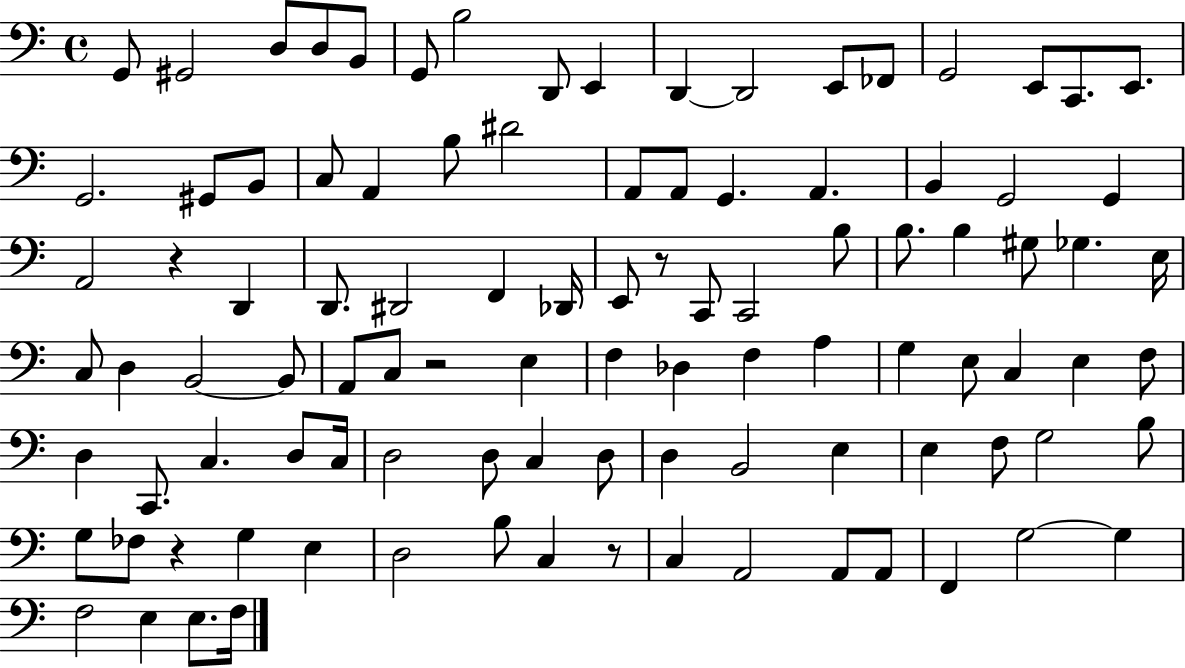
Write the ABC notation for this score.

X:1
T:
M:C
L:1/8
K:C clef=bass
G,, ^G,,4 D, D, B,, | G,, B,4 D,, E,,2 | D,,2- D,,4 E,, _F,, | G,,4 E,, C,,3/2 E,,3/2 |
G,,6 ^G,, B,, | C, A,,2 B, ^D4 | A,, A,, G,,3 A,,3 | B,,2 G,,4 G,,2 |
A,,4 z2 D,,2 | D,,3/2 ^D,,4 F,,2 _D,,/2 | E,, z C,, C,,4 B, | B,3/2 B,2 ^G, _G,3 E,/2 |
C, D,2 B,,4- B,, | A,, C, z4 E,2 | F,2 _D,2 F,2 A,2 | G,2 E, C,2 E,2 F, |
D,2 C,,3/2 C,3 D, C,/2 | D,4 D, C,2 D, | D,2 B,,4 E,2 | E,2 F, G,4 B, |
G, _F, z2 G,2 E,2 | D,4 B, C,2 z | C,2 A,,4 A,, A,, | F,,2 G,4- G,2 |
F,4 E,2 E,3/2 F,/2 |]